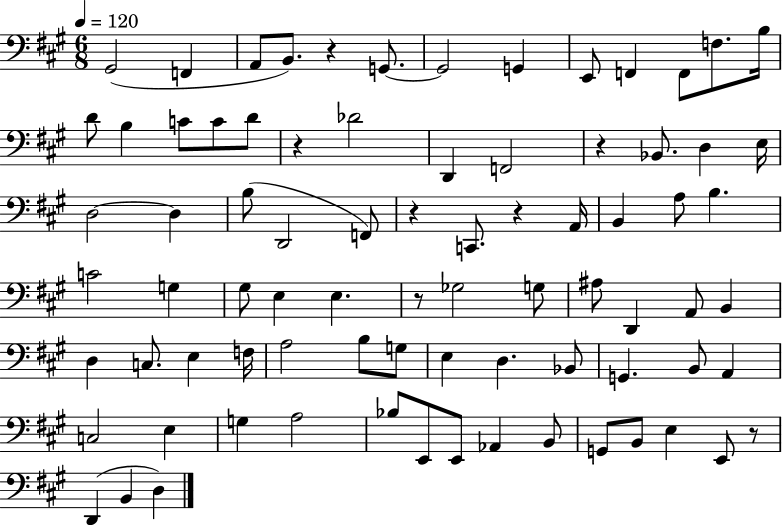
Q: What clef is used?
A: bass